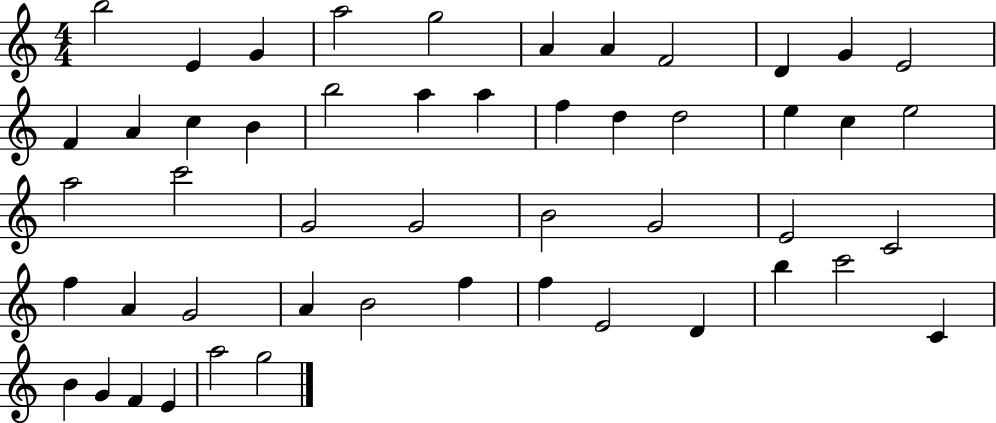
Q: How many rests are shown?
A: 0